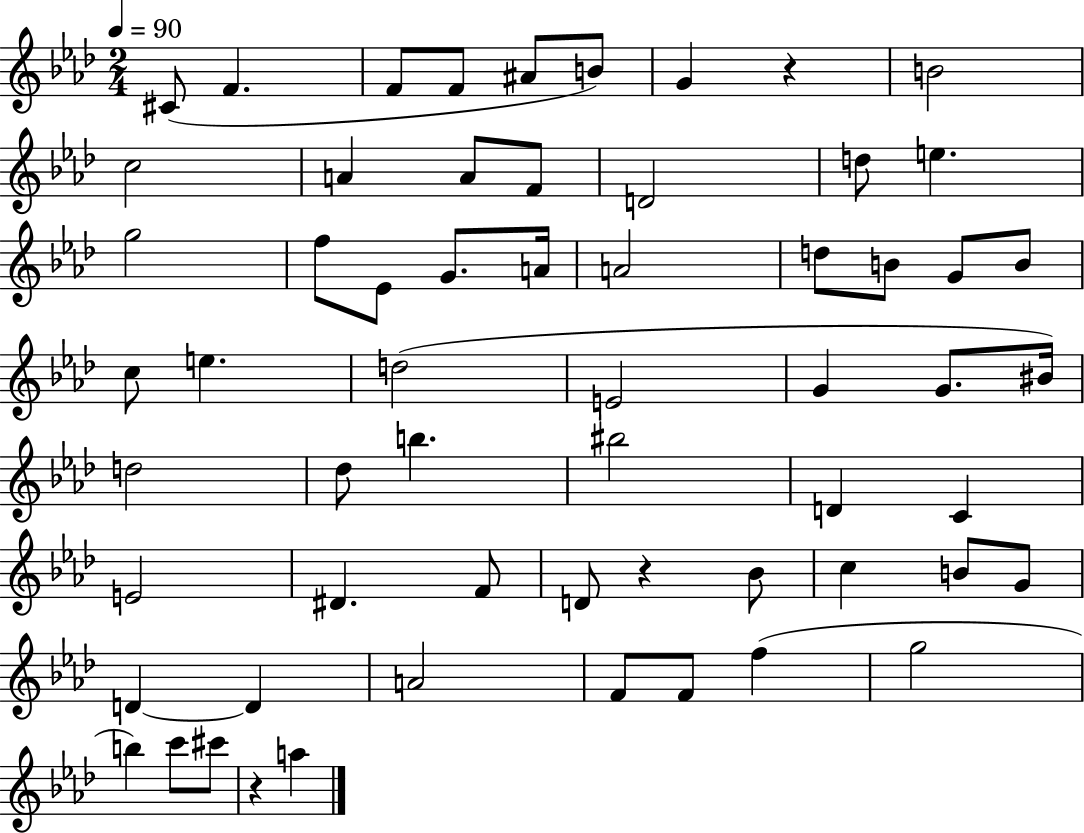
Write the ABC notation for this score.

X:1
T:
M:2/4
L:1/8
Q:1/4=90
K:Ab
(^C F3 | F F ^A =B) | G2 z2 | =B4 |
c4 | =A2 =A F | =D4 | =d =e3 |
g4 | f E G3/2 =A/2 | =A4 | =d =B G =B |
c =e3 | (=d4 | =E4 | G2 G3/2 ^B/2) |
=d4 | d =b3 | ^b4 | =D2 C2 |
=E4 | ^D3 F | =D z2 B | c2 =B G |
=D2- =D2 | =A4 | F F (f2 | g4 |
=b2) c' ^c' | z2 =a2 |]